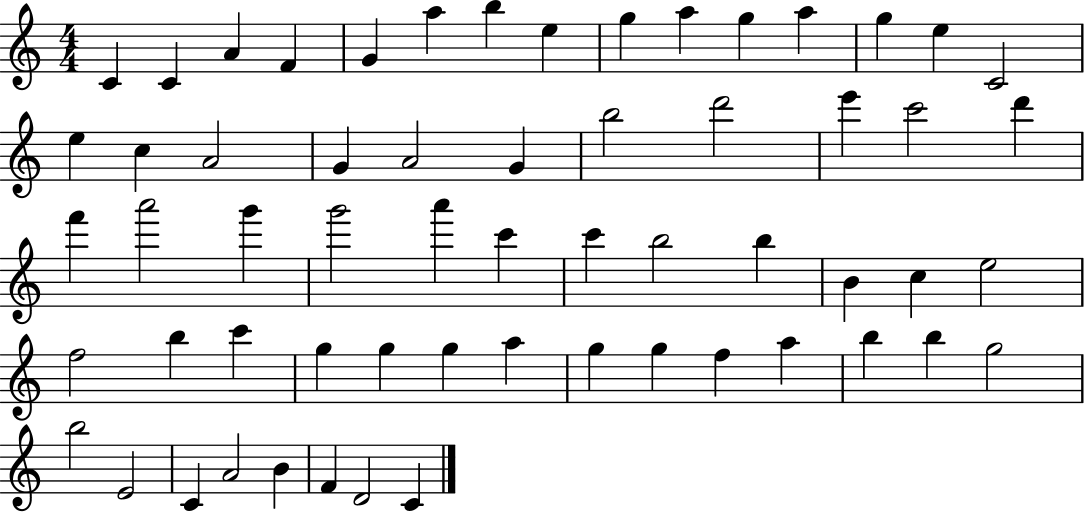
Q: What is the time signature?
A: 4/4